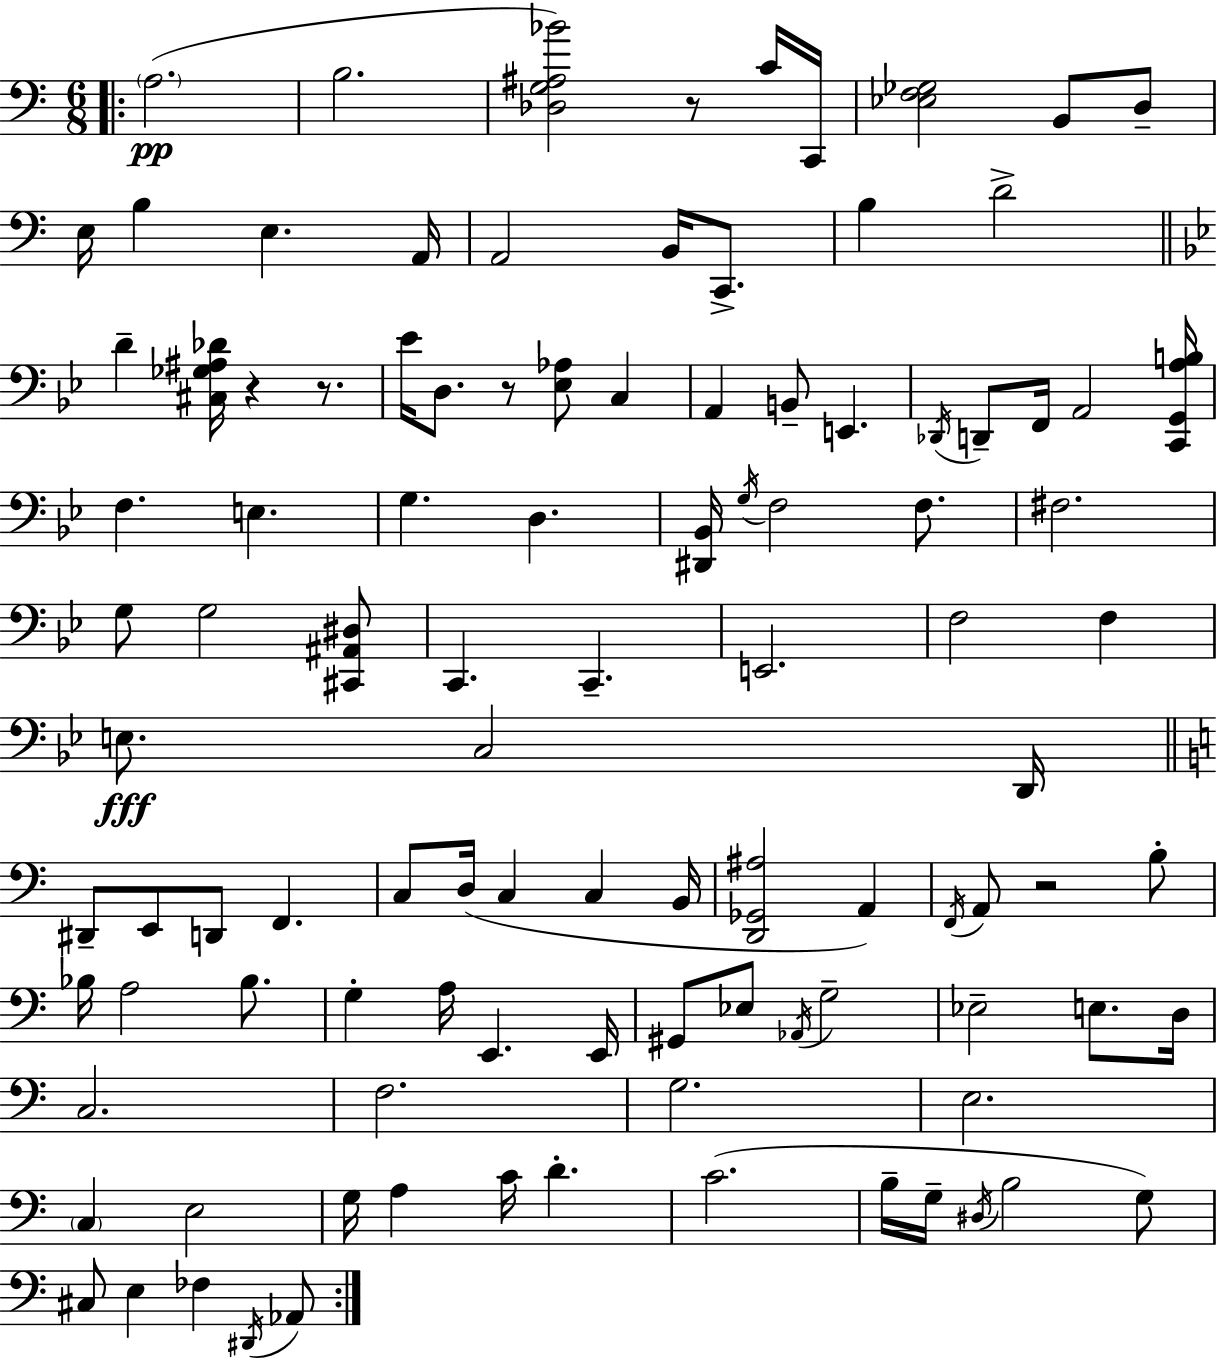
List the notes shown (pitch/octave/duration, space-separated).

A3/h. B3/h. [Db3,G3,A#3,Bb4]/h R/e C4/s C2/s [Eb3,F3,Gb3]/h B2/e D3/e E3/s B3/q E3/q. A2/s A2/h B2/s C2/e. B3/q D4/h D4/q [C#3,Gb3,A#3,Db4]/s R/q R/e. Eb4/s D3/e. R/e [Eb3,Ab3]/e C3/q A2/q B2/e E2/q. {Db2/s} D2/e F2/s A2/h [C2,G2,A3,B3]/s F3/q. E3/q. G3/q. D3/q. [D#2,Bb2]/s {G3/s} F3/h F3/e. F#3/h. G3/e G3/h [C#2,A#2,D#3]/e C2/q. C2/q. E2/h. F3/h F3/q E3/e. C3/h D2/s D#2/e E2/e D2/e F2/q. C3/e D3/s C3/q C3/q B2/s [D2,Gb2,A#3]/h A2/q {F2/s} A2/e R/h B3/e Bb3/s A3/h Bb3/e. G3/q A3/s E2/q. E2/s G#2/e Eb3/e {Ab2/s} G3/h Eb3/h E3/e. D3/s C3/h. F3/h. G3/h. E3/h. C3/q E3/h G3/s A3/q C4/s D4/q. C4/h. B3/s G3/s {D#3/s} B3/h G3/e C#3/e E3/q Fb3/q {D#2/s} Ab2/e